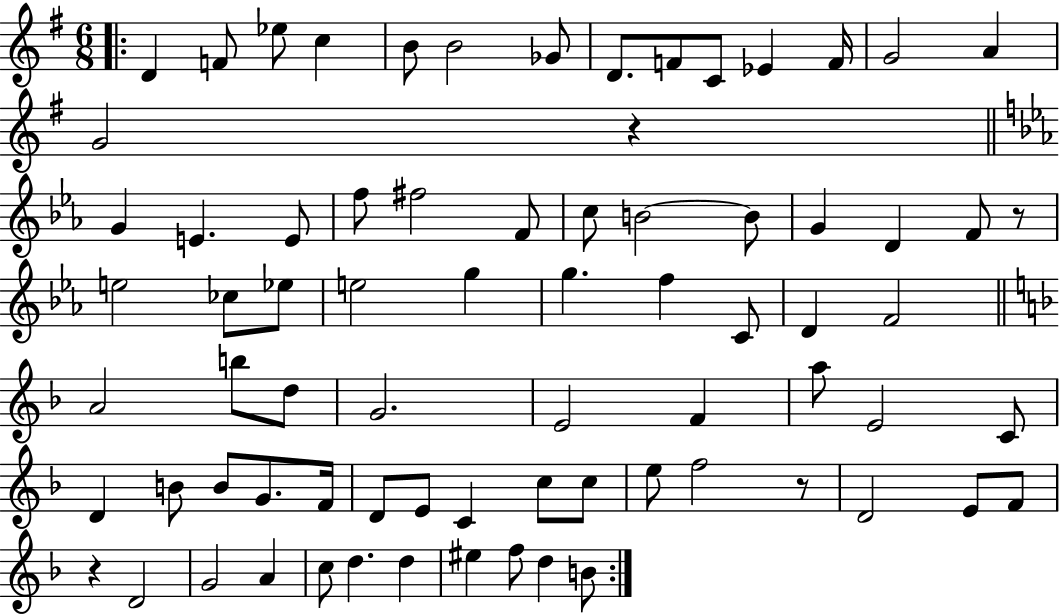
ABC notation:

X:1
T:
M:6/8
L:1/8
K:G
|: D2 =F _e c2 | B B4 _G | D3/2 =F C _E2 =F/2 | G4 A2 |
G4 z2 ||
K:Cm
G2 =E3 =E | f ^f4 =F | c =B4- =B | G2 D2 F z |
=e4 _c _e | =e4 g2 | g3 f2 C | D2 F4 ||
K:F
A4 =b d | G6 | E4 F2 | a E4 C |
D2 =B =B G3/2 F/2 | D E C2 c c | e f4 z | D4 E F |
z2 D4 | G4 A2 | c d3 d2 | ^e2 f d2 =B :|